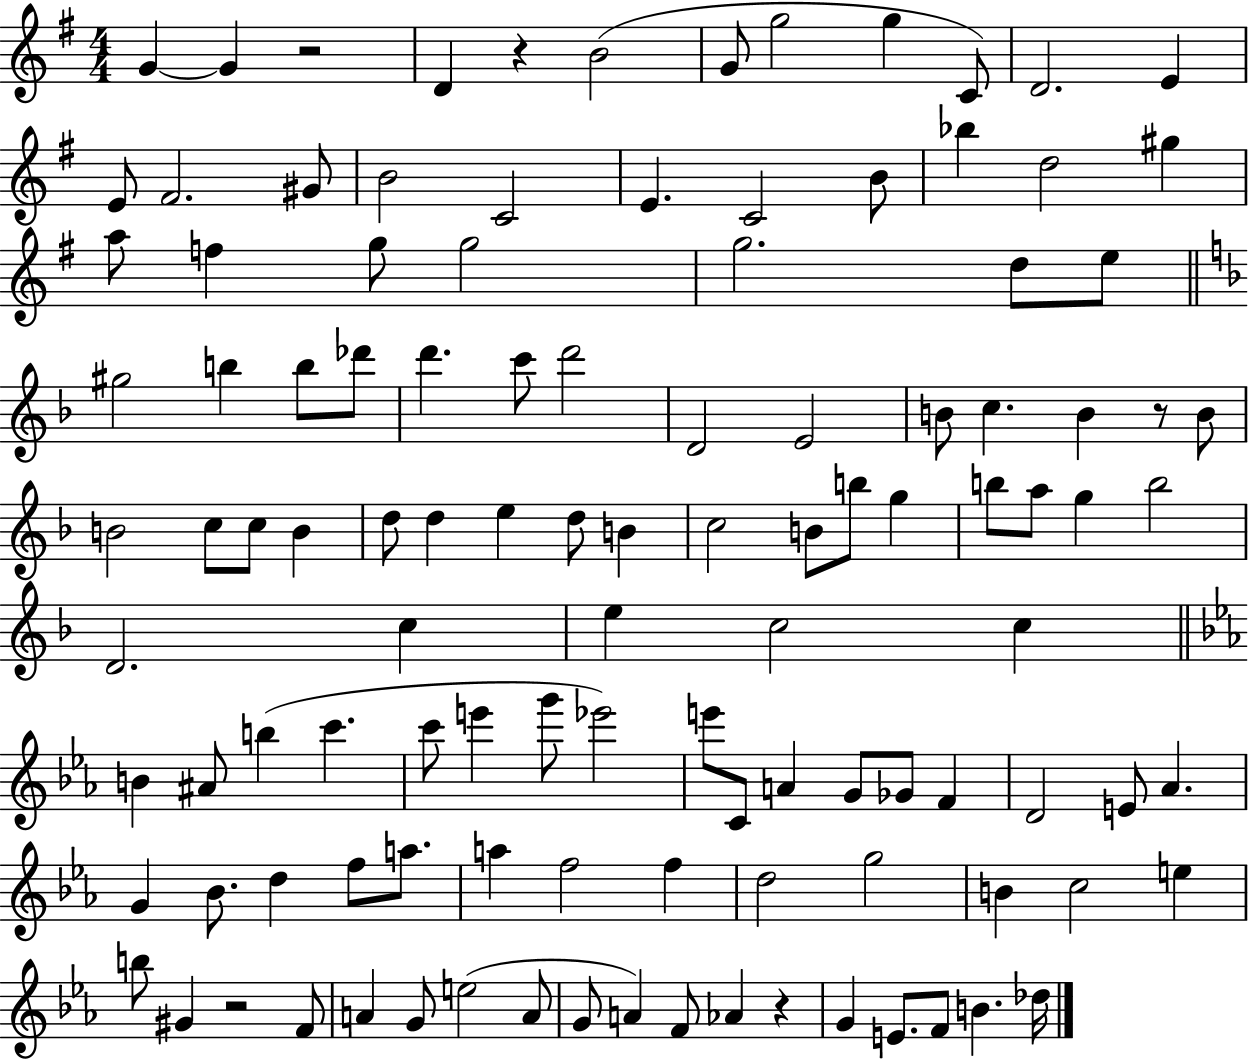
X:1
T:
M:4/4
L:1/8
K:G
G2- G2 z4 | D2 z2 (B4 | G g4 g2 C) | D6 E2 |
E F6 ^G | B4 C4 | E3 C4 B | _b2 d4 ^g2 |
a =f2 g g4 | g6 d e ||
K:F
^g4 =b2 =b _d' | d'3 c' d'4 | D4 E4 | =B c3 =B2 z =B |
=B4 c c =B2 | d d2 e2 d =B2 | c4 =B =b g2 | =b a g2 =b4 |
D6 c2 | e2 c4 c2 ||
K:Eb
=B2 ^A (=b2 c'3 | c' =e'2 g' _e'4) | =e' C =A2 G _G F2 | D4 =E A3 |
G2 B3/2 d2 f =a3/2 | =a2 f4 f2 | d4 g4 | =B2 c4 =e2 |
=b ^G2 z4 F | =A2 G (=e4 =A | G =A2) F _A2 z2 | G2 =E3/2 F =B3 _d/2 |]